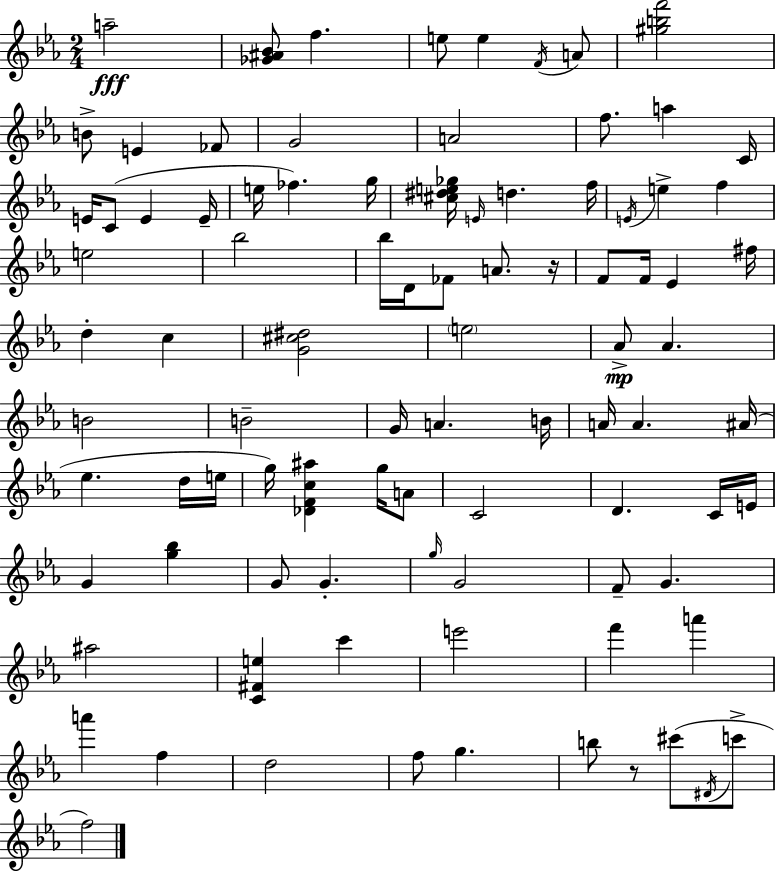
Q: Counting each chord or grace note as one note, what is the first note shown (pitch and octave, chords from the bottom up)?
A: A5